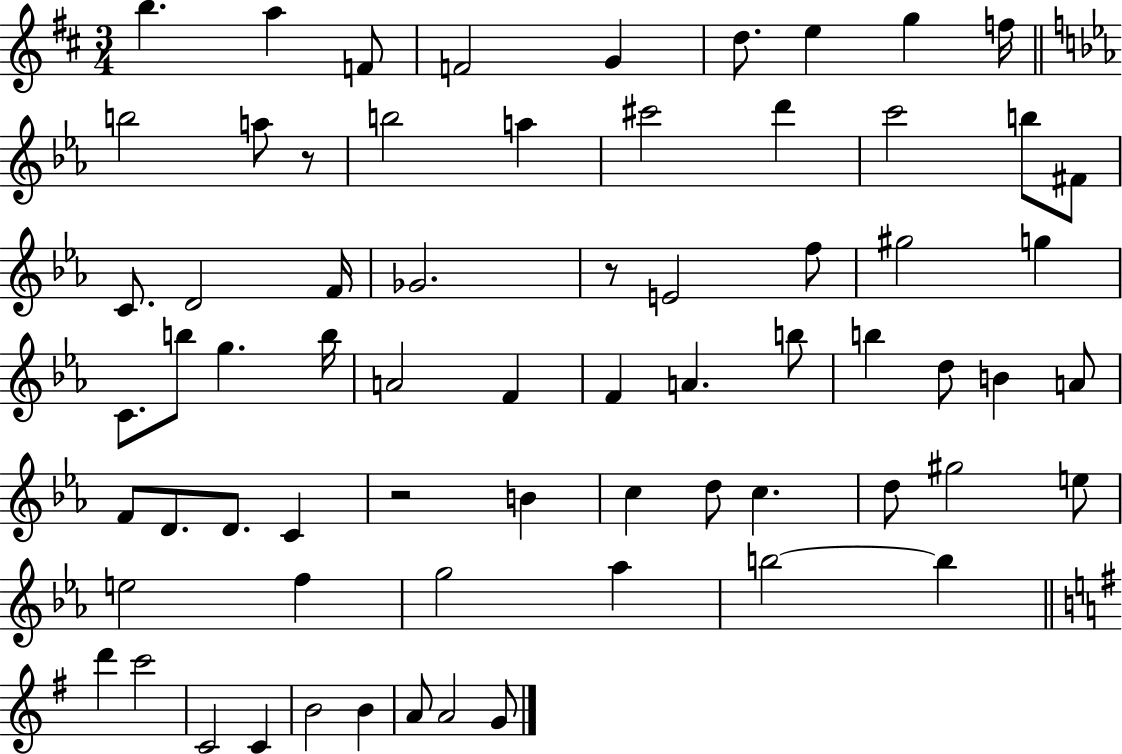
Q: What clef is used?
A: treble